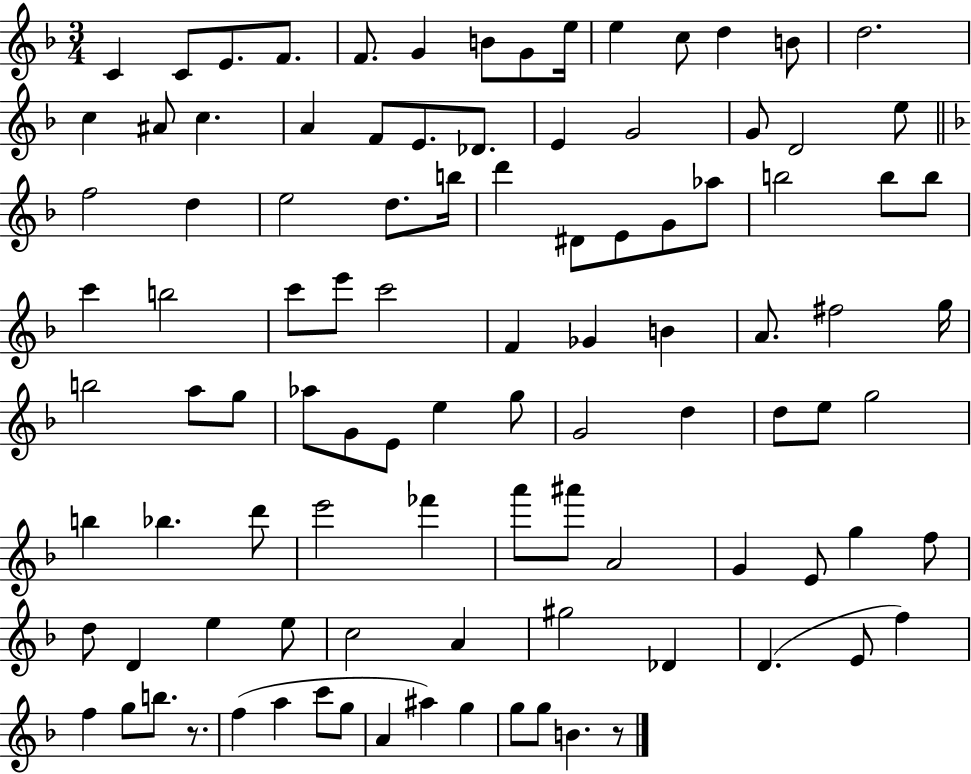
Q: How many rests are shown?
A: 2